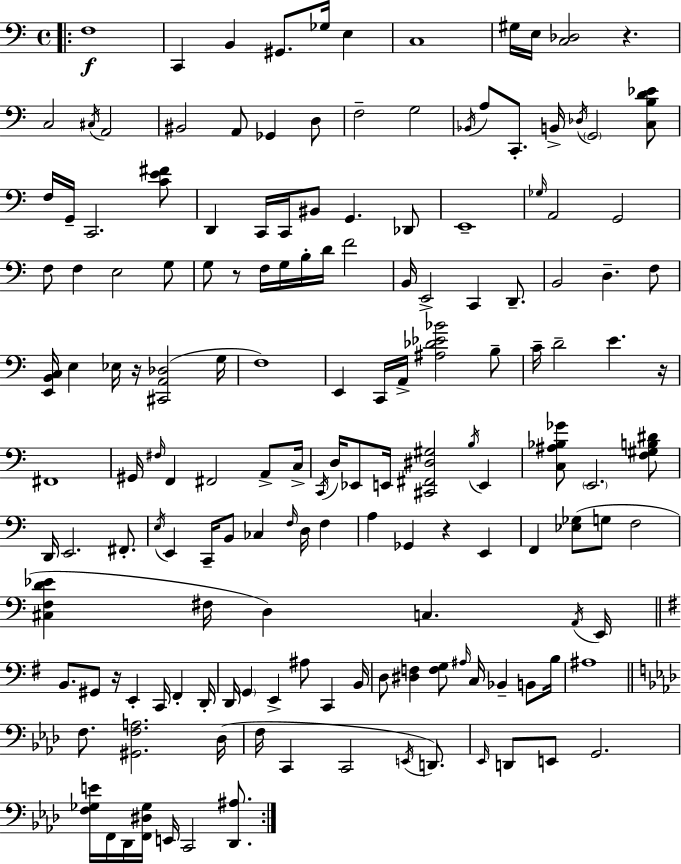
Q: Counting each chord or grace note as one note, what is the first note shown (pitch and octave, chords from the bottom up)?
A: F3